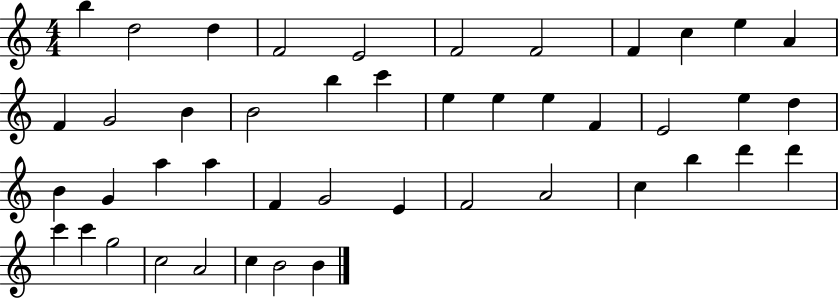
B5/q D5/h D5/q F4/h E4/h F4/h F4/h F4/q C5/q E5/q A4/q F4/q G4/h B4/q B4/h B5/q C6/q E5/q E5/q E5/q F4/q E4/h E5/q D5/q B4/q G4/q A5/q A5/q F4/q G4/h E4/q F4/h A4/h C5/q B5/q D6/q D6/q C6/q C6/q G5/h C5/h A4/h C5/q B4/h B4/q